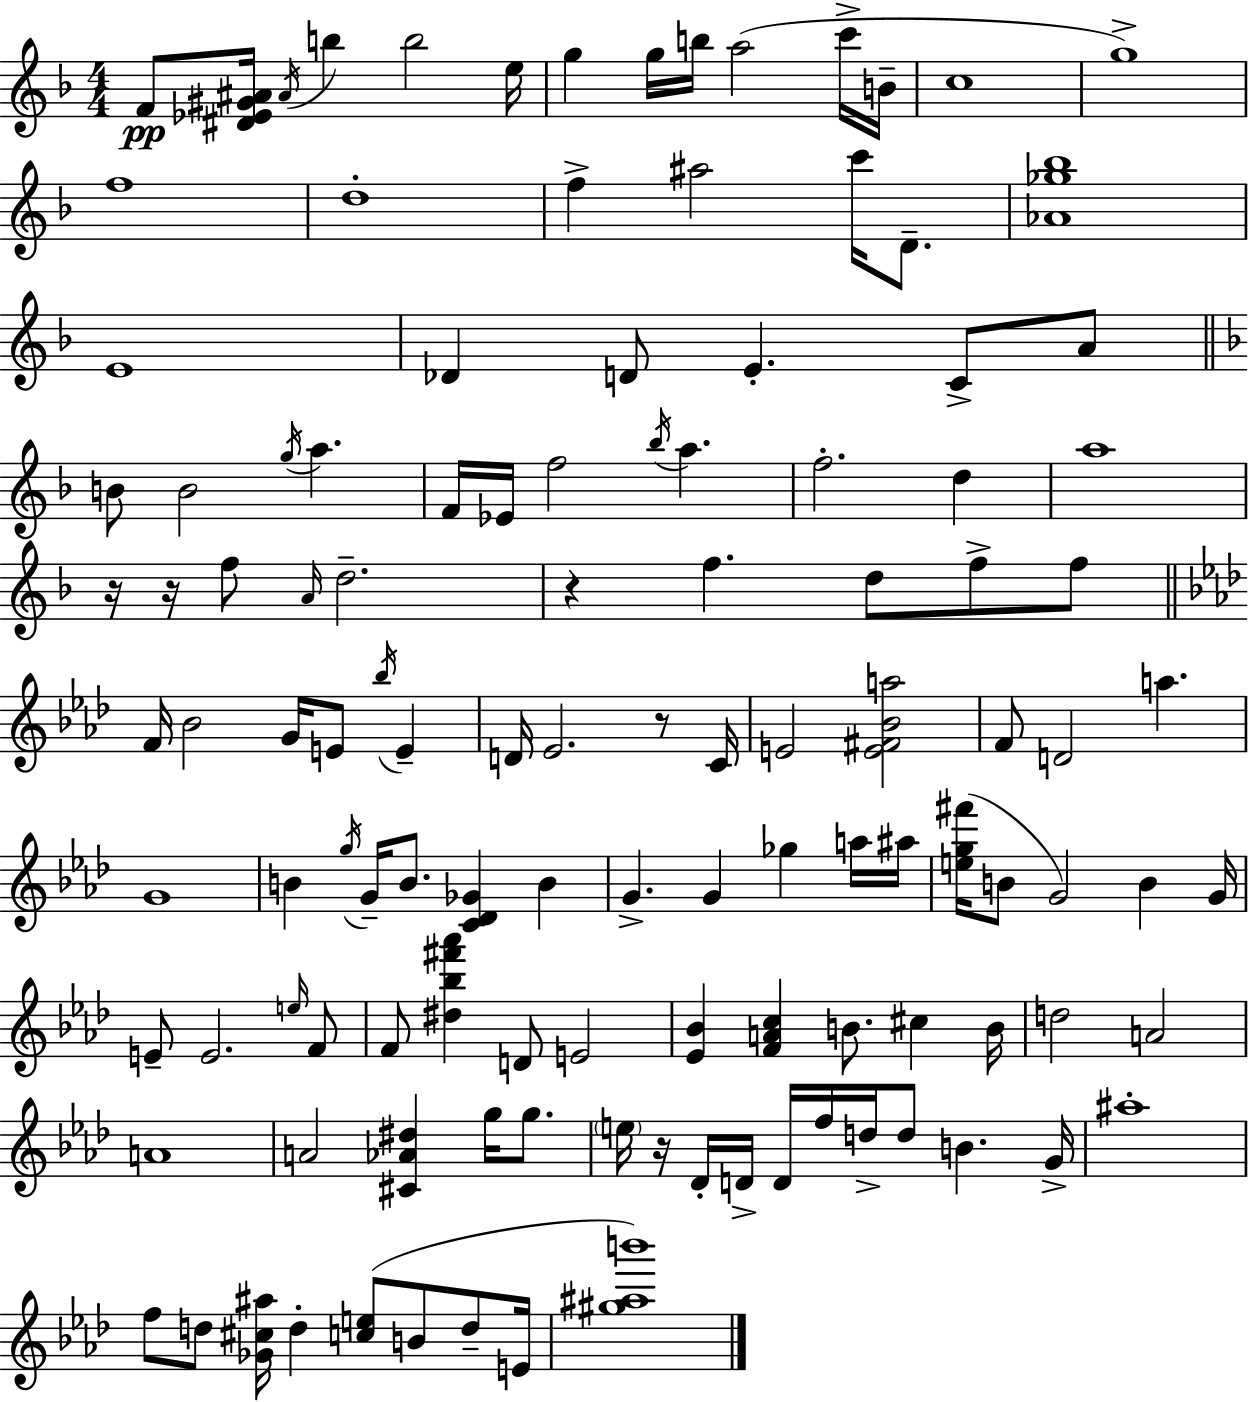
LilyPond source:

{
  \clef treble
  \numericTimeSignature
  \time 4/4
  \key f \major
  f'8\pp <dis' ees' gis' ais'>16 \acciaccatura { ais'16 } b''4 b''2 e''16 | g''4 g''16 b''16 a''2( c'''16-> b'16-- | c''1 | g''1->) | \break f''1 | d''1-. | f''4-> ais''2 c'''16 d'8.-- | <aes' ges'' bes''>1 | \break e'1 | des'4 d'8 e'4.-. c'8-> a'8 | \bar "||" \break \key d \minor b'8 b'2 \acciaccatura { g''16 } a''4. | f'16 ees'16 f''2 \acciaccatura { bes''16 } a''4. | f''2.-. d''4 | a''1 | \break r16 r16 f''8 \grace { a'16 } d''2.-- | r4 f''4. d''8 f''8-> f''8 | \bar "||" \break \key f \minor f'16 bes'2 g'16 e'8 \acciaccatura { bes''16 } e'4-- | d'16 ees'2. r8 c'16 | e'2 <e' fis' bes' a''>2 | f'8 d'2 a''4. | \break g'1 | b'4 \acciaccatura { g''16 } g'16-- b'8. <c' des' ges'>4 b'4 | g'4.-> g'4 ges''4 a''16 ais''16 | <e'' g'' fis'''>16( b'8 g'2) b'4 g'16 | \break e'8-- e'2. \grace { e''16 } f'8 | f'8 <dis'' bes'' fis''' aes'''>4 d'8 e'2 | <ees' bes'>4 <f' a' c''>4 b'8. cis''4 b'16 | d''2 a'2 | \break a'1 | a'2 <cis' aes' dis''>4 g''16 g''8. | \parenthesize e''16 r16 des'16-. d'16-> d'16 f''16 d''16-> d''8 b'4. g'16-> | ais''1-. | \break f''8 d''8 <ges' cis'' ais''>16 d''4-. <c'' e''>8( b'8 d''8-- e'16 | <gis'' ais'' b'''>1) | \bar "|."
}